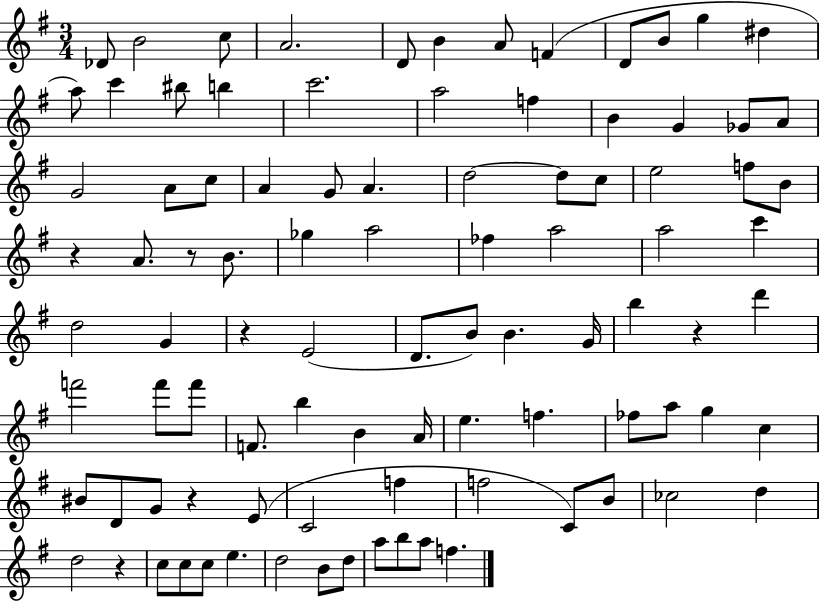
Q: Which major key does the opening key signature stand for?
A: G major